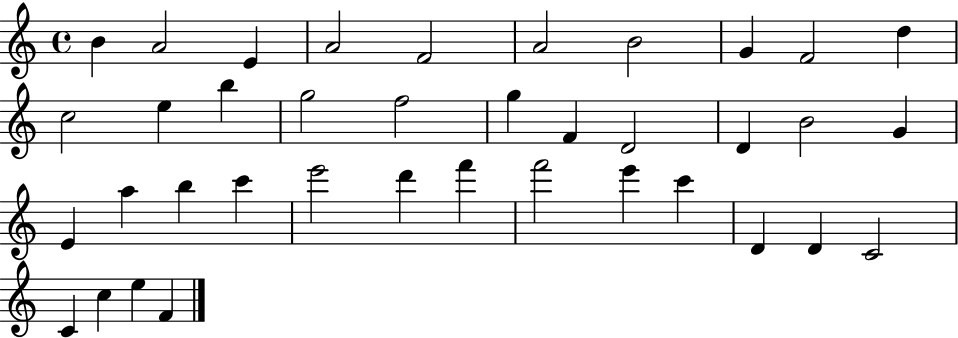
X:1
T:
M:C
L:1/8
K:C
B2 A4 E2 | A4 F4 | A4 B4 | G2 F4 d2 |
c4 e2 b2 | g4 f4 | g2 F2 D4 | D2 B4 G2 |
E2 a2 b2 c'2 | e'4 d'2 f'2 | f'4 e'2 c'2 | D2 D2 C4 |
C2 c2 e2 F2 |]